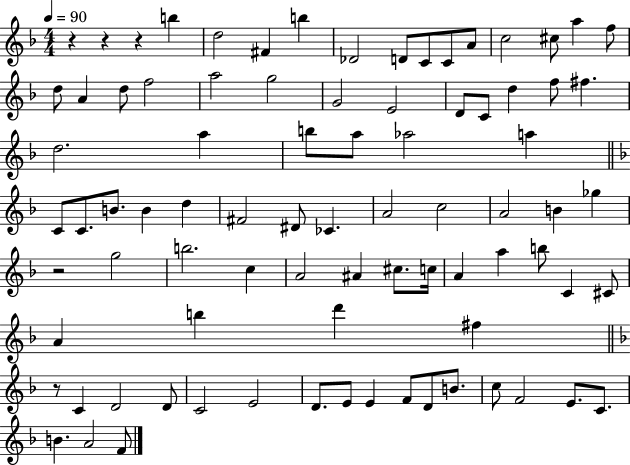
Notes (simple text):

R/q R/q R/q B5/q D5/h F#4/q B5/q Db4/h D4/e C4/e C4/e A4/e C5/h C#5/e A5/q F5/e D5/e A4/q D5/e F5/h A5/h G5/h G4/h E4/h D4/e C4/e D5/q F5/e F#5/q. D5/h. A5/q B5/e A5/e Ab5/h A5/q C4/e C4/e. B4/e. B4/q D5/q F#4/h D#4/e Cb4/q. A4/h C5/h A4/h B4/q Gb5/q R/h G5/h B5/h. C5/q A4/h A#4/q C#5/e. C5/s A4/q A5/q B5/e C4/q C#4/e A4/q B5/q D6/q F#5/q R/e C4/q D4/h D4/e C4/h E4/h D4/e. E4/e E4/q F4/e D4/e B4/e. C5/e F4/h E4/e. C4/e. B4/q. A4/h F4/e